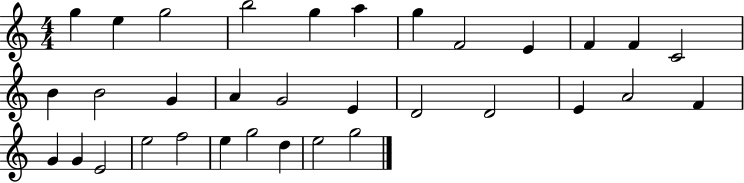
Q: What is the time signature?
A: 4/4